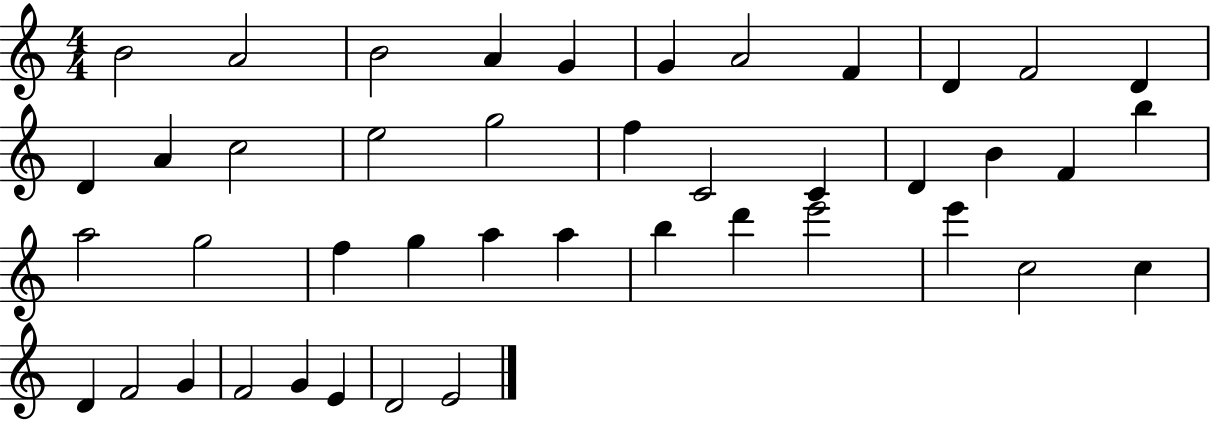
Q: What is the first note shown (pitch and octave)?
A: B4